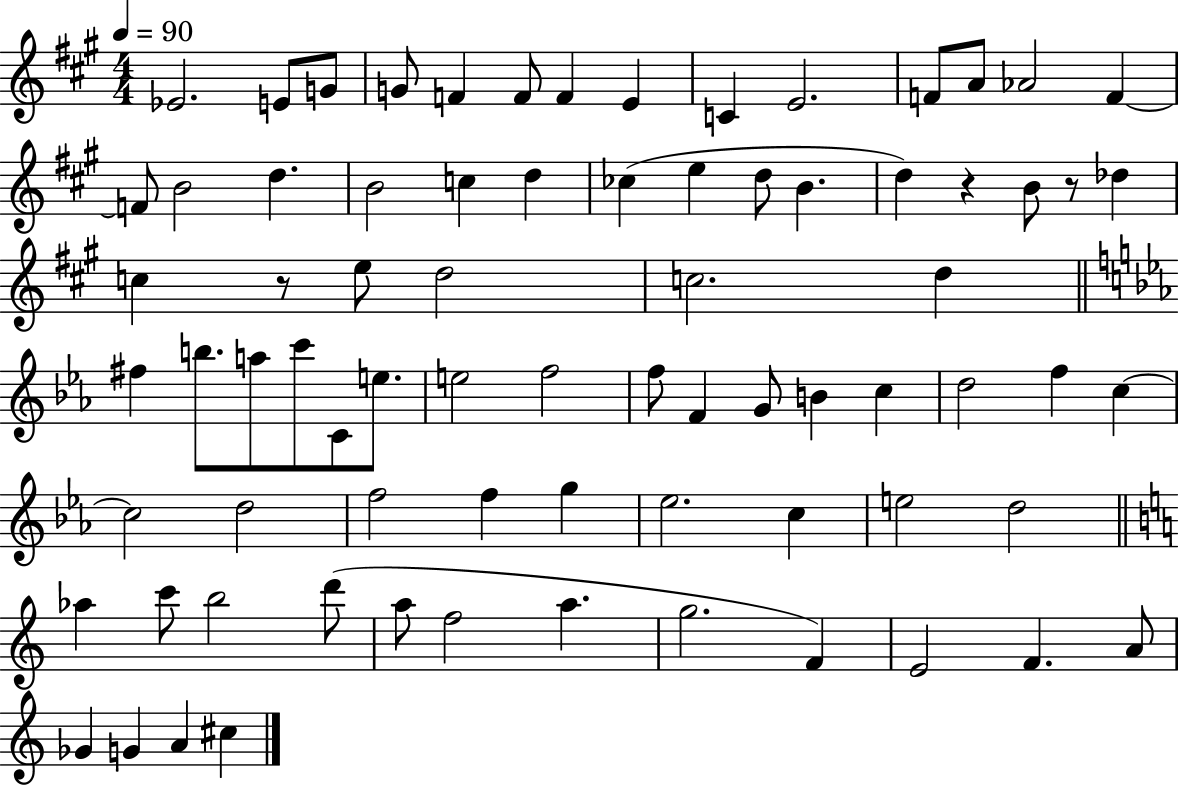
X:1
T:
M:4/4
L:1/8
Q:1/4=90
K:A
_E6 =E =G | =G =F2 =F =F2 E2 | =C2 E6 | =F A _A4 =F2- |
=F B4 d3 | B4 =c2 d2 | (_c2 e2 d B3 | d2) z2 B z _d2 |
=c2 z e d4 | =c6 d2 ||
K:Eb
^f2 =b3/2 =a c' C =e3/2 | =e4 f4 | f F2 G =B2 c2 | d4 f2 c2- |
c4 d4 | f4 f2 g2 | e6 c2 | =e4 d4 ||
K:Am
_a2 c' b4 (d' | a f4 a3 | g6 F2) | E4 F3 A |
_G2 =G2 A2 ^c2 |]